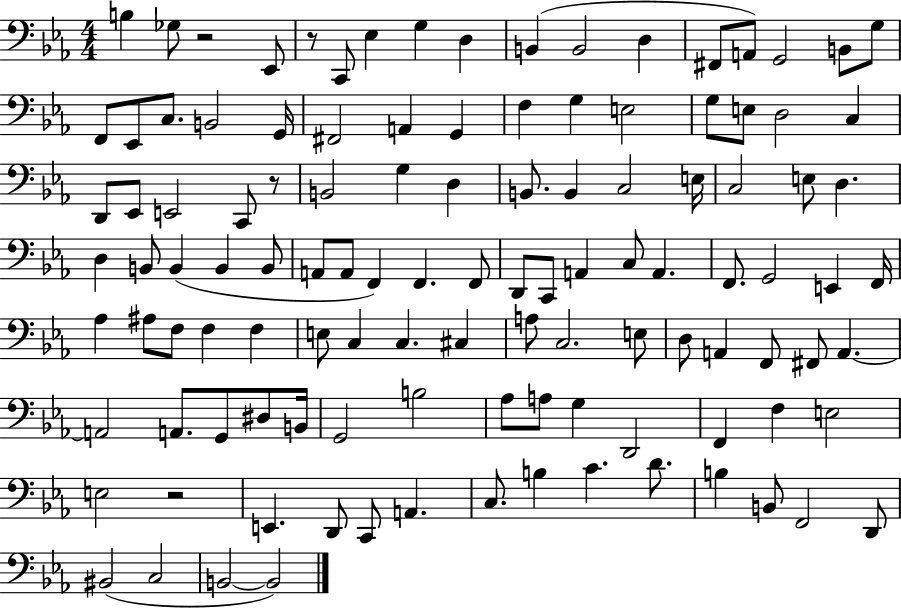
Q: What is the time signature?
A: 4/4